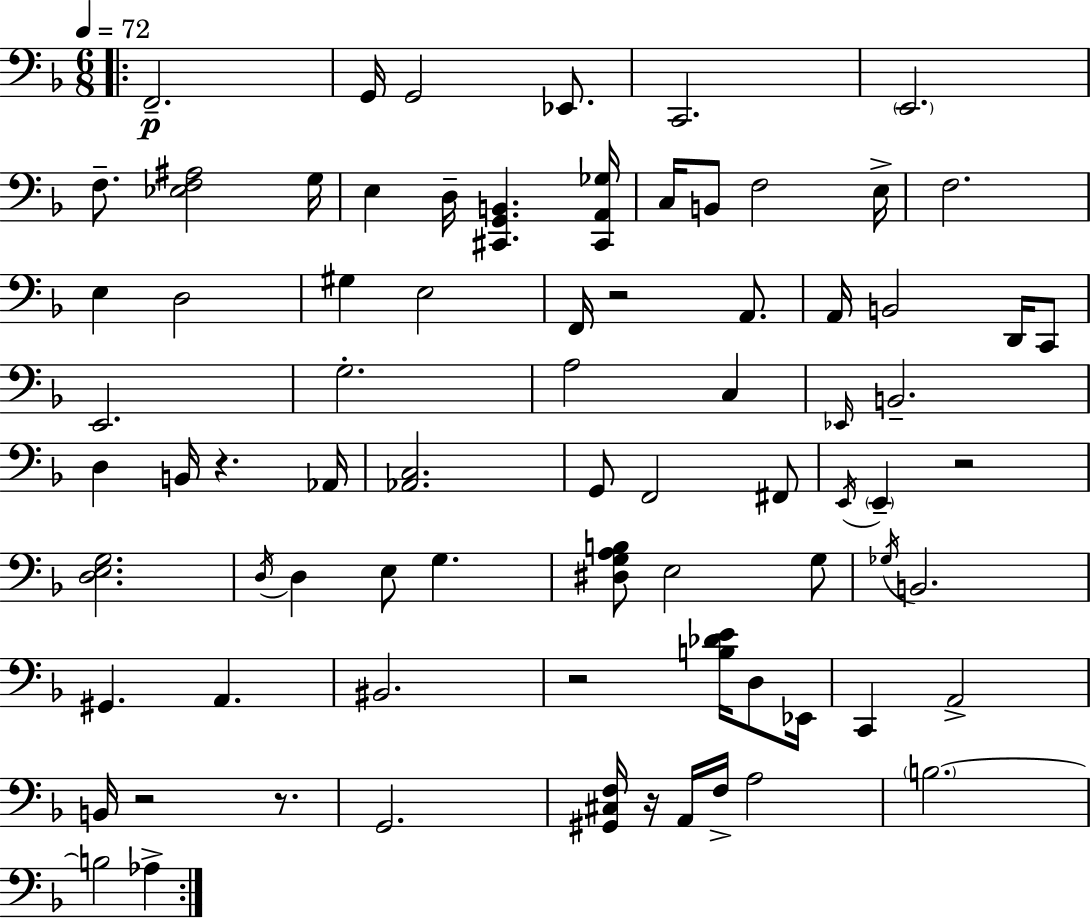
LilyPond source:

{
  \clef bass
  \numericTimeSignature
  \time 6/8
  \key d \minor
  \tempo 4 = 72
  \repeat volta 2 { \bar ".|:" f,2.--\p | g,16 g,2 ees,8. | c,2. | \parenthesize e,2. | \break f8.-- <ees f ais>2 g16 | e4 d16-- <cis, g, b,>4. <cis, a, ges>16 | c16 b,8 f2 e16-> | f2. | \break e4 d2 | gis4 e2 | f,16 r2 a,8. | a,16 b,2 d,16 c,8 | \break e,2. | g2.-. | a2 c4 | \grace { ees,16 } b,2.-- | \break d4 b,16 r4. aes,16 | <aes, c>2. | g,8 f,2 fis,8 | \acciaccatura { e,16 } \parenthesize e,4-- r2 | \break <d e g>2. | \acciaccatura { d16 } d4 e8 g4. | <dis g a b>8 e2 g8 | \acciaccatura { ges16 } b,2. | \break gis,4. a,4. | bis,2. | r2 <b des' e'>16 d8 ees,16 | c,4 a,2-> | \break b,16 r2 r8. | g,2. | <gis, cis f>16 r16 a,16 f16-> a2 | \parenthesize b2.~ | \break b2 aes4-> | }
}